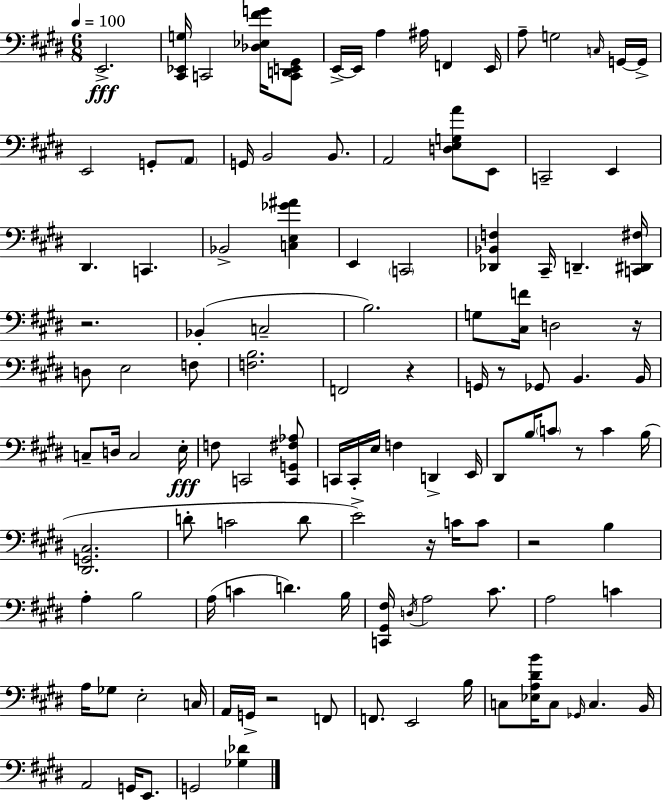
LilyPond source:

{
  \clef bass
  \numericTimeSignature
  \time 6/8
  \key e \major
  \tempo 4 = 100
  e,2.->\fff | <cis, ees, g>16 c,2 <des ees fis' g'>16 <c, d, e, gis,>8 | e,16->~ e,16 a4 ais16 f,4 e,16 | a8-- g2 \grace { c16 } g,16~ g,16-> | \break e,2 g,8-. \parenthesize a,8 | g,16 b,2 b,8. | a,2 <d e g a'>8 e,8 | c,2-- e,4 | \break dis,4. c,4. | bes,2-> <c e ges' ais'>4 | e,4 \parenthesize c,2 | <des, bes, f>4 cis,16-- d,4.-- <c, dis, fis>16 | \break r2. | bes,4-.( c2-- | b2.) | g8 <cis f'>16 d2 r16 | \break d8 e2 f8 | <f b>2. | f,2 r4 | g,16 r8 ges,8 b,4. b,16 | \break c8-- d16 c2 e16-.\fff | f8 c,2 <c, g, fis aes>8 | c,16 c,16-. e16 f4 d,4-> e,16 | dis,8 b16 \parenthesize c'8 r8 c'4 b16( | \break <dis, g, cis>2. | d'8-. c'2 d'8 | e'2->) r16 c'16 c'8 | r2 b4 | \break a4-. b2 | a16( c'4 d'4.) b16 | <c, gis, fis>16 \acciaccatura { d16 } a2 cis'8. | a2 c'4 | \break a16 ges8 e2-. c16 | a,16 g,16-> r2 f,8 | f,8. e,2 b16 | c8 <ees a dis' b'>16 c8 \grace { ges,16 } c4. b,16 | \break a,2 g,16 e,8. | g,2 <ges des'>4 | \bar "|."
}